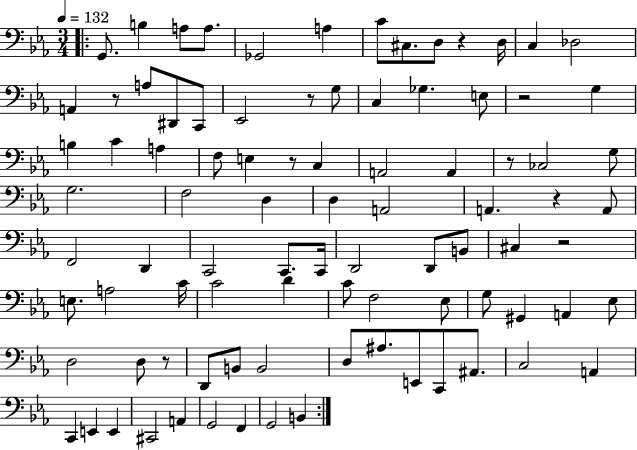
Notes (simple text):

G2/e. B3/q A3/e A3/e. Gb2/h A3/q C4/e C#3/e. D3/e R/q D3/s C3/q Db3/h A2/q R/e A3/e D#2/e C2/e Eb2/h R/e G3/e C3/q Gb3/q. E3/e R/h G3/q B3/q C4/q A3/q F3/e E3/q R/e C3/q A2/h A2/q R/e Cb3/h G3/e G3/h. F3/h D3/q D3/q A2/h A2/q. R/q A2/e F2/h D2/q C2/h C2/e. C2/s D2/h D2/e B2/e C#3/q R/h E3/e. A3/h C4/s C4/h D4/q C4/e F3/h Eb3/e G3/e G#2/q A2/q Eb3/e D3/h D3/e R/e D2/e B2/e B2/h D3/e A#3/e. E2/e C2/e A#2/e. C3/h A2/q C2/q E2/q E2/q C#2/h A2/q G2/h F2/q G2/h B2/q